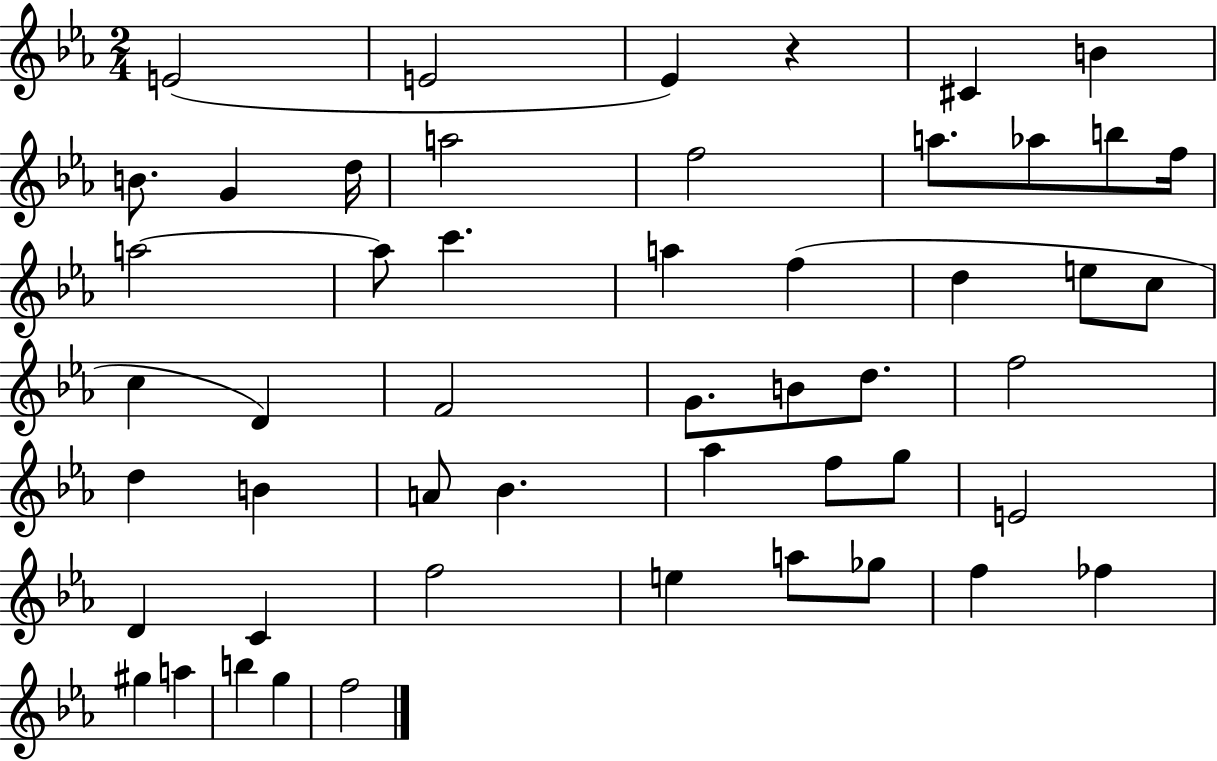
E4/h E4/h Eb4/q R/q C#4/q B4/q B4/e. G4/q D5/s A5/h F5/h A5/e. Ab5/e B5/e F5/s A5/h A5/e C6/q. A5/q F5/q D5/q E5/e C5/e C5/q D4/q F4/h G4/e. B4/e D5/e. F5/h D5/q B4/q A4/e Bb4/q. Ab5/q F5/e G5/e E4/h D4/q C4/q F5/h E5/q A5/e Gb5/e F5/q Fb5/q G#5/q A5/q B5/q G5/q F5/h